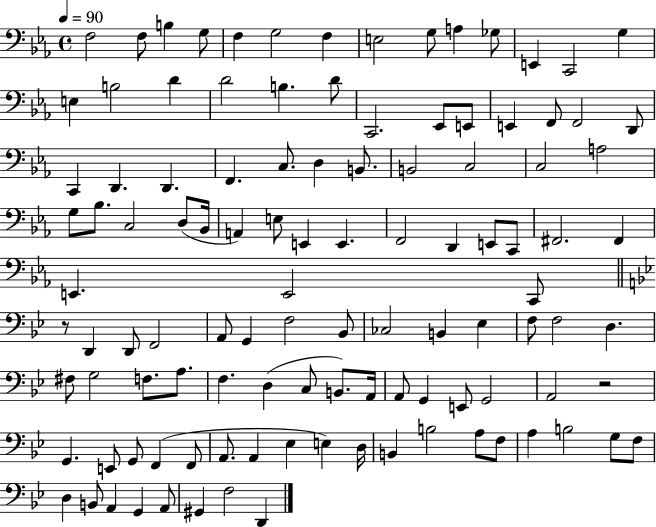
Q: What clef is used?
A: bass